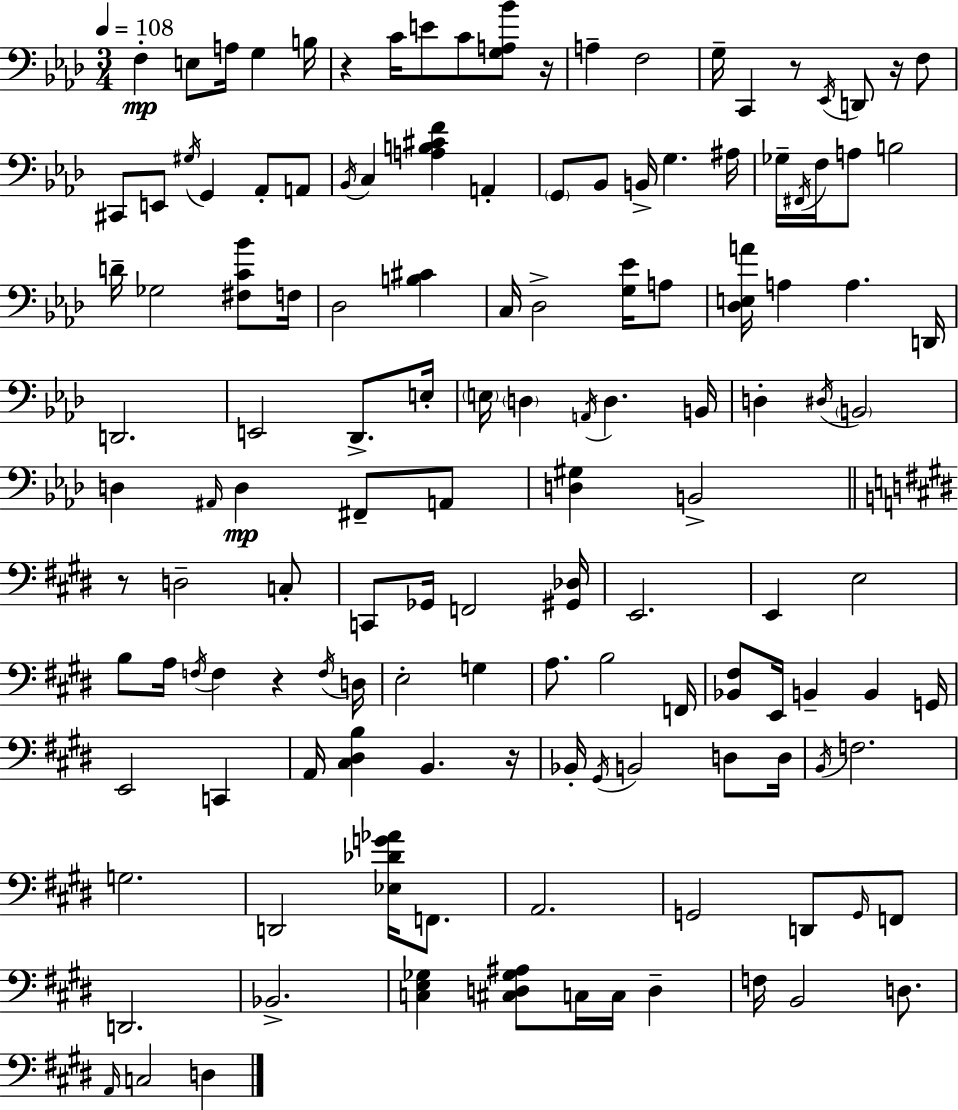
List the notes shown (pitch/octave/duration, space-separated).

F3/q E3/e A3/s G3/q B3/s R/q C4/s E4/e C4/e [G3,A3,Bb4]/e R/s A3/q F3/h G3/s C2/q R/e {Eb2/s} D2/e R/s F3/e C#2/e E2/e {G#3/s} G2/q Ab2/e A2/e {Bb2/s} C3/q [A3,B3,C#4,F4]/q A2/q G2/e Bb2/e B2/s G3/q. A#3/s Gb3/s {F#2/s} F3/s A3/e B3/h D4/s Gb3/h [F#3,C4,Bb4]/e F3/s Db3/h [B3,C#4]/q C3/s Db3/h [G3,Eb4]/s A3/e [Db3,E3,A4]/s A3/q A3/q. D2/s D2/h. E2/h Db2/e. E3/s E3/s D3/q {A2/s} D3/q. B2/s D3/q {D#3/s} B2/h D3/q {A#2/s} D3/q F#2/e A2/e [D3,G#3]/q B2/h R/e D3/h C3/e C2/e Gb2/s F2/h [G#2,Db3]/s E2/h. E2/q E3/h B3/e A3/s {F3/s} F3/q R/q {F3/s} D3/s E3/h G3/q A3/e. B3/h F2/s [Bb2,F#3]/e E2/s B2/q B2/q G2/s E2/h C2/q A2/s [C#3,D#3,B3]/q B2/q. R/s Bb2/s {G#2/s} B2/h D3/e D3/s {B2/s} F3/h. G3/h. D2/h [Eb3,Db4,G4,Ab4]/s F2/e. A2/h. G2/h D2/e {G2/s} F2/e D2/h. Bb2/h. [C3,E3,Gb3]/q [C#3,D3,Gb3,A#3]/e C3/s C3/s D3/q F3/s B2/h D3/e. {A2/s} C3/h D3/q